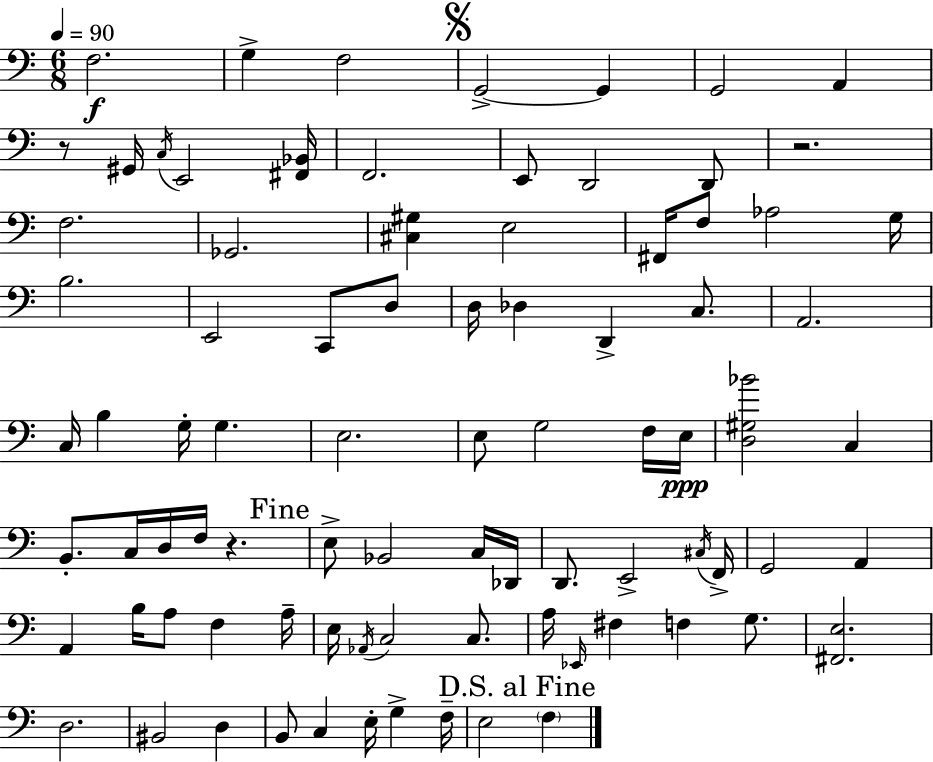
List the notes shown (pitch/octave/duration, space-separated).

F3/h. G3/q F3/h G2/h G2/q G2/h A2/q R/e G#2/s {C3/s} E2/h [F#2,Bb2]/s F2/h. E2/e D2/h D2/e R/h. F3/h. Gb2/h. [C#3,G#3]/q E3/h F#2/s F3/e Ab3/h G3/s B3/h. E2/h C2/e D3/e D3/s Db3/q D2/q C3/e. A2/h. C3/s B3/q G3/s G3/q. E3/h. E3/e G3/h F3/s E3/s [D3,G#3,Bb4]/h C3/q B2/e. C3/s D3/s F3/s R/q. E3/e Bb2/h C3/s Db2/s D2/e. E2/h {C#3/s} F2/s G2/h A2/q A2/q B3/s A3/e F3/q A3/s E3/s {Ab2/s} C3/h C3/e. A3/s {Eb2/s} F#3/q F3/q G3/e. [F#2,E3]/h. D3/h. B#2/h D3/q B2/e C3/q E3/s G3/q F3/s E3/h F3/q